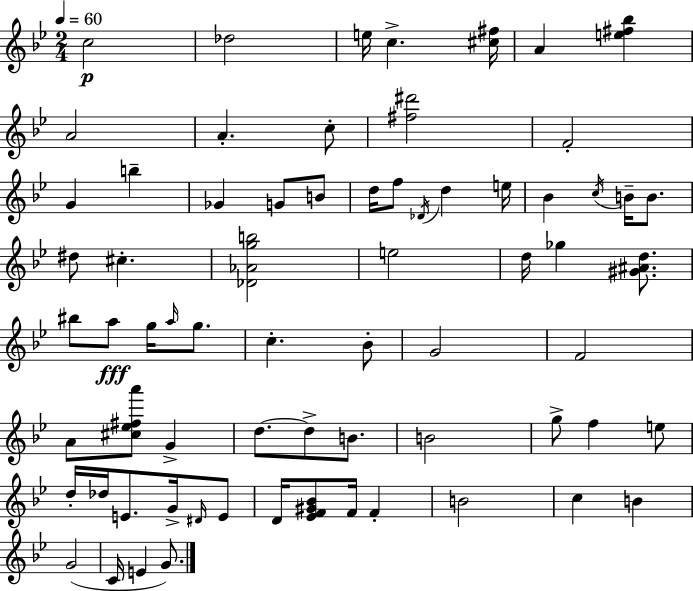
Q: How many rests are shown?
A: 0